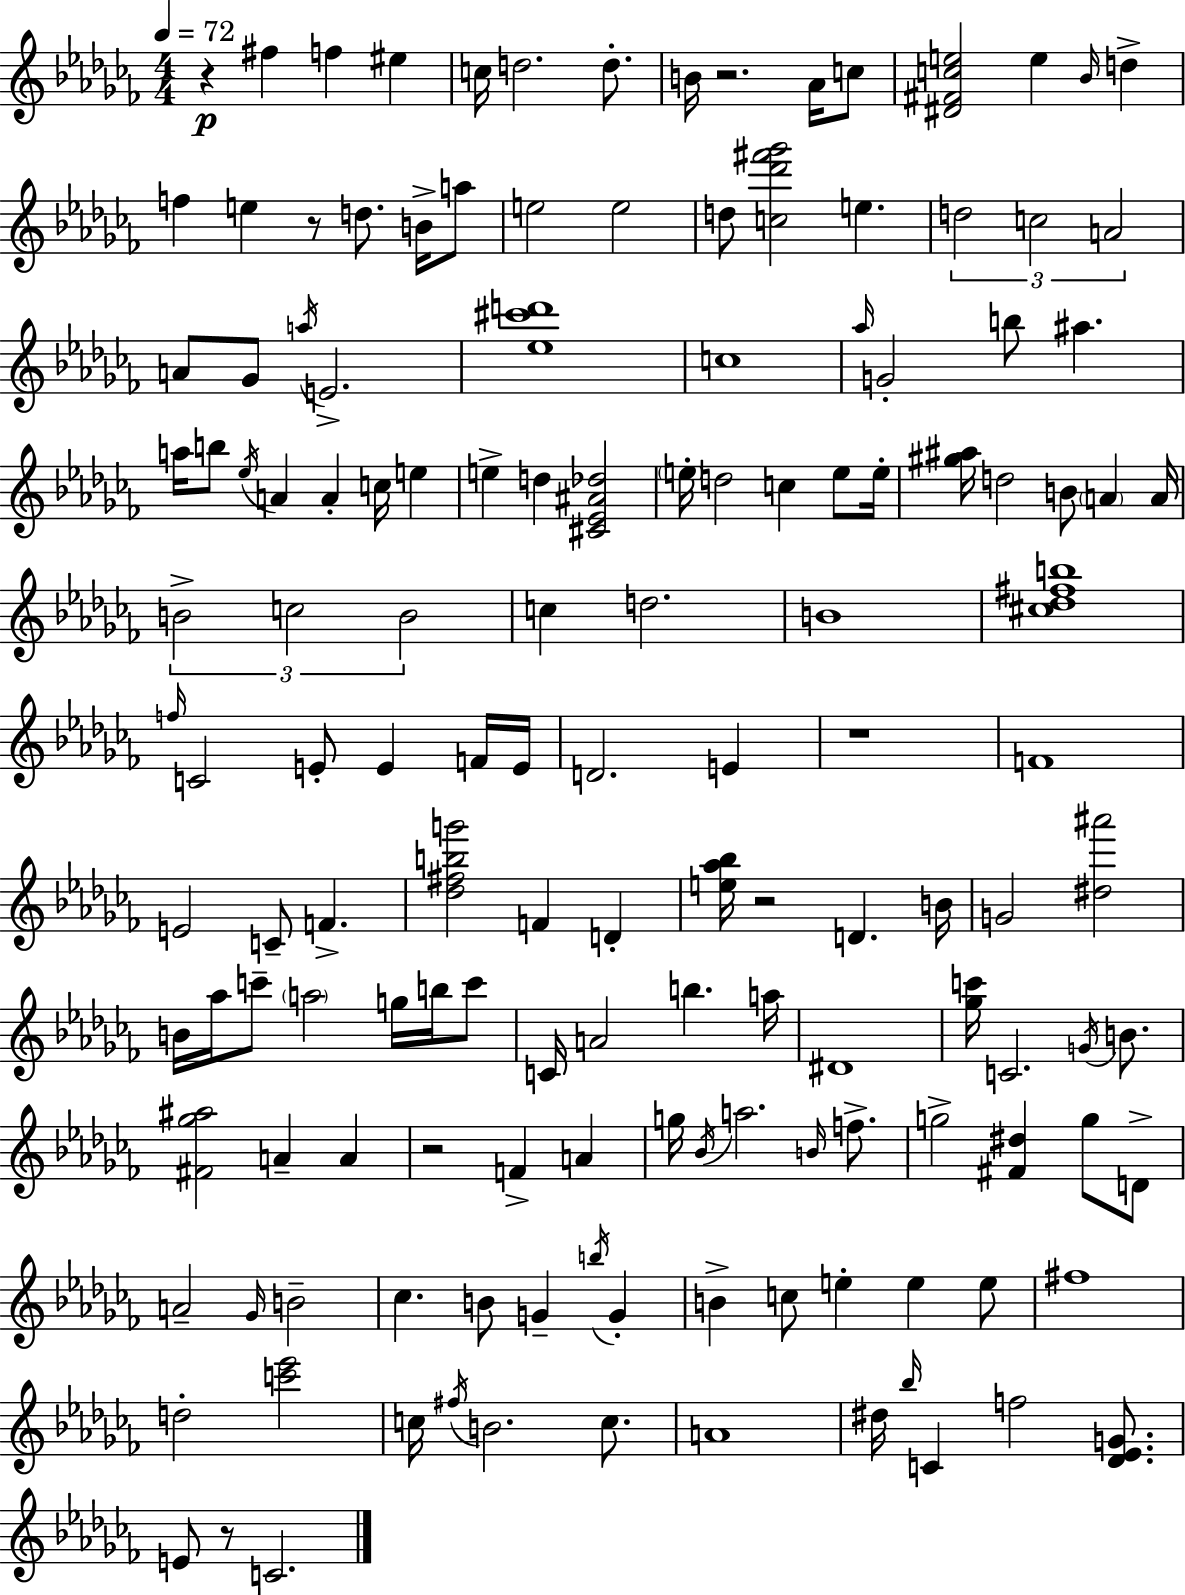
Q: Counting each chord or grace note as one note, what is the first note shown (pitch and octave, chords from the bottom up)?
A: F#5